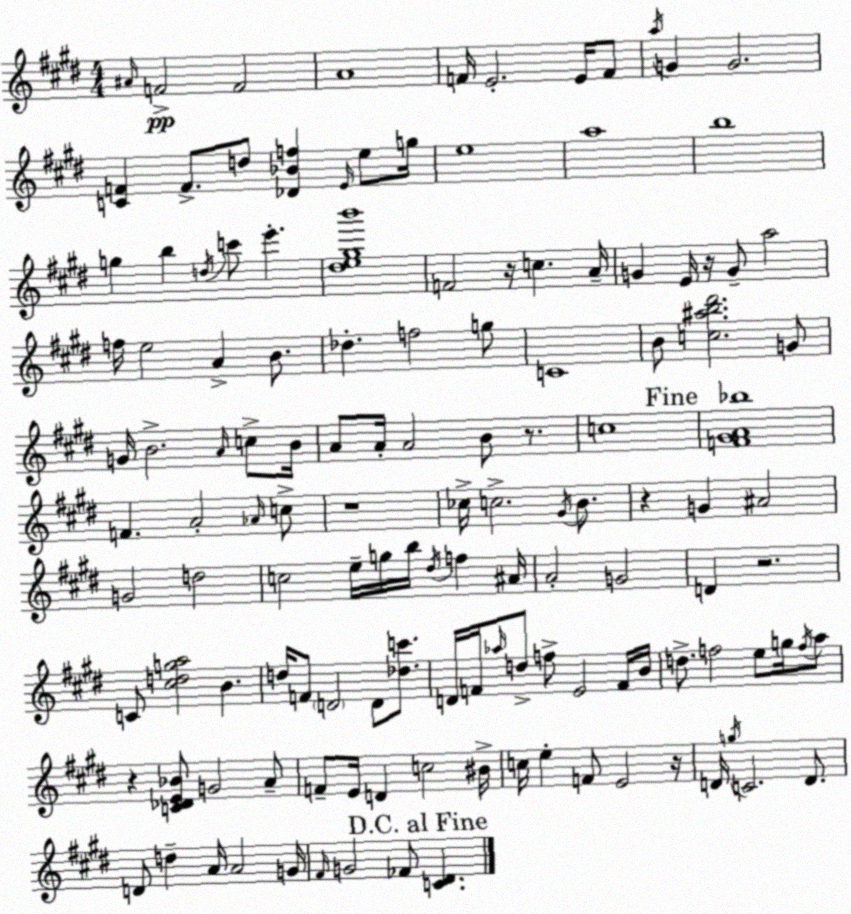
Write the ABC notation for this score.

X:1
T:
M:4/4
L:1/8
K:E
{^A/2} !pp!!accent!=F4 =F4 | A8 | =F/2 .E6 E/2 =F | {/a/2} =G2 =G6 |
[=C=F]2 !accent!=F3/2 =d [_D_B=f]2 {E/2} e =g/2 | e8 | a8 | b8 |
=g2 b2 {/=d/2} =c' .e'3 | [degb']8 | =F4 z/2 =c3 !tenuto!A/2 | =G2 E/2 z/2 !tenuto!=G a4 |
=f/2 e4 !accent!A2 B3/2 | ._d3 =f4 =g | =C8 | B [=c^abd']6 =G |
=G/2 !accent!B6 {A/2} !accent!=c B/2 | A .A/2 A4 B z3/2 | =c8 "^Fine"| [=FGA_b]8 |
=F3 .A4 {_A/2} !accent!=c | z8 | !accent!_c/2 !accent!=c6 {/G/2} B3/2 | z2 =G2 ^A4 |
=G4 =d4 | =c4 !tenuto!e/2 =g/2 b/2 {/d/2} =f2 ^A/2 | .A4 =G4 | =D2 z6 |
=C [^c=d=ga]4 B3 | =d/2 =F =D4 =D [_d=c']3/2 | =D/2 =F/2 {_a/2} !accent!=d !accent!=f E4 =F/2 B/2 | !accent!=d3/2 =f4 e =g/2 {/=f/2} a |
z2 [=C_DE_B] =G4 !tenuto!A | !tenuto!=F E/2 =D2 =c4 !accent!^B/2 | =c/2 .e2 =F E4 z/2 | =D/2 {/=g/2} =C6 =D3/2 |
=D !tenuto!=d2 A/2 A4 =G/2 | {F/2} =G4 _F [=CD]3 "^D.C. al Fine"|]